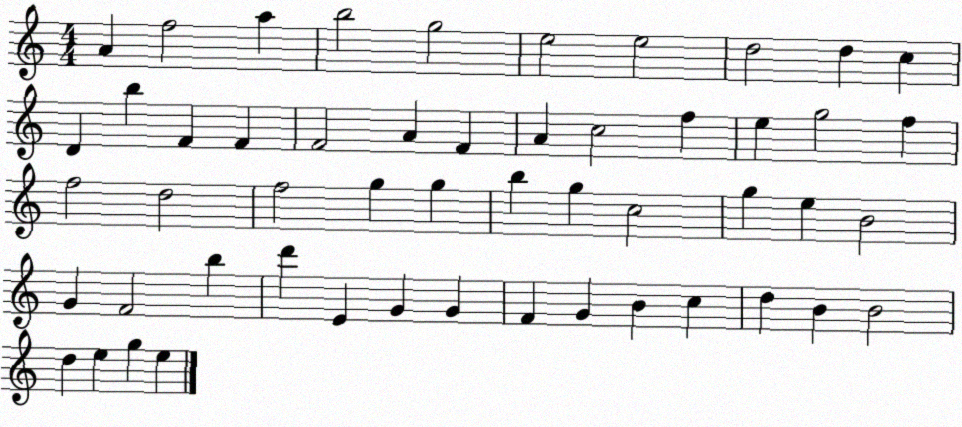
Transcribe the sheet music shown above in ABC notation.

X:1
T:
M:4/4
L:1/8
K:C
A2 f4 a2 | b4 g4 | e4 e4 | d4 d2 c2 |
D2 b2 F2 F2 | F4 A2 F2 | A2 c4 f2 | e2 g4 f2 |
f4 d4 | f4 g2 g2 | b2 g2 c4 | g2 e2 B4 |
G2 F4 b2 | d'2 E2 G2 G2 | F2 G2 B2 c2 | d2 B2 B4 |
d2 e2 g2 e2 |]